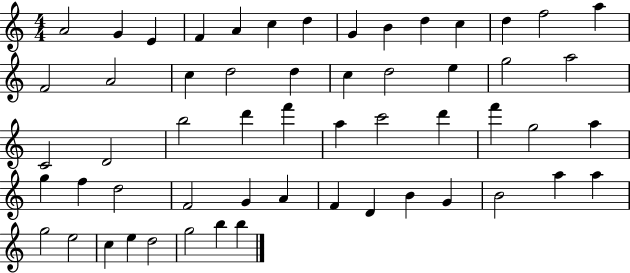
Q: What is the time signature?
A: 4/4